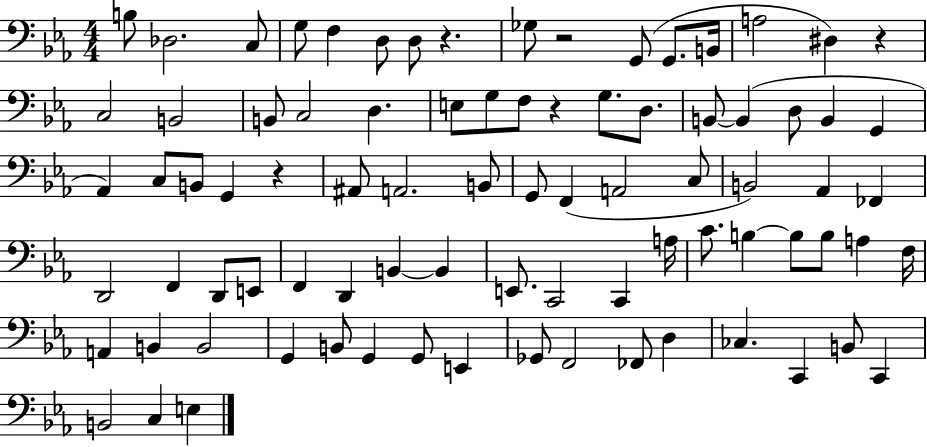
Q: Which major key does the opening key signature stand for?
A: Eb major